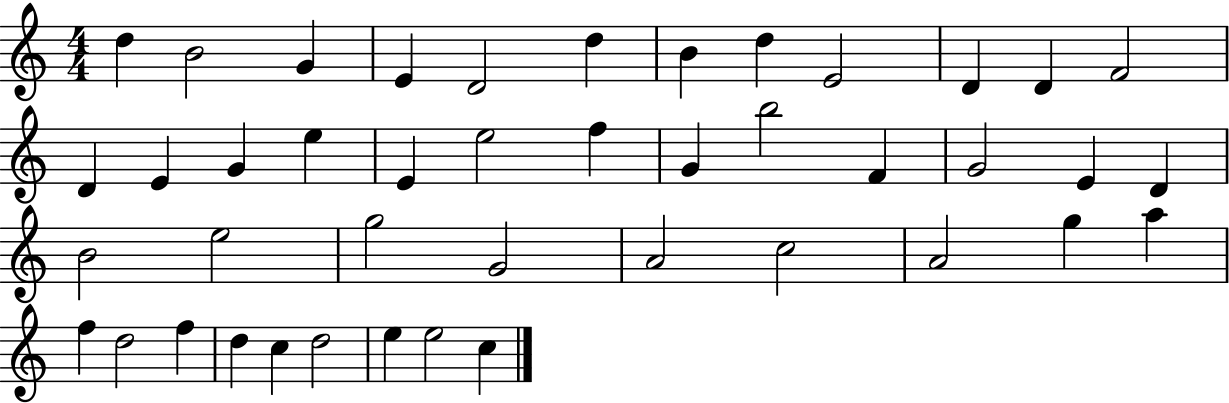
D5/q B4/h G4/q E4/q D4/h D5/q B4/q D5/q E4/h D4/q D4/q F4/h D4/q E4/q G4/q E5/q E4/q E5/h F5/q G4/q B5/h F4/q G4/h E4/q D4/q B4/h E5/h G5/h G4/h A4/h C5/h A4/h G5/q A5/q F5/q D5/h F5/q D5/q C5/q D5/h E5/q E5/h C5/q